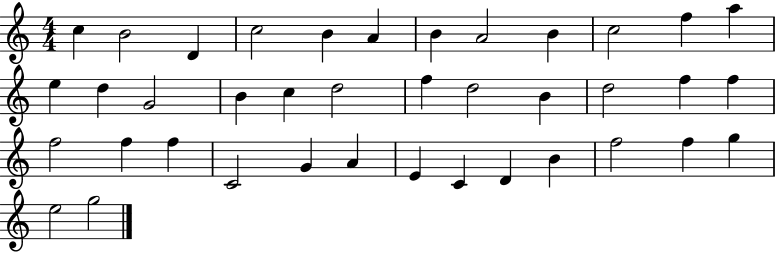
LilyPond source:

{
  \clef treble
  \numericTimeSignature
  \time 4/4
  \key c \major
  c''4 b'2 d'4 | c''2 b'4 a'4 | b'4 a'2 b'4 | c''2 f''4 a''4 | \break e''4 d''4 g'2 | b'4 c''4 d''2 | f''4 d''2 b'4 | d''2 f''4 f''4 | \break f''2 f''4 f''4 | c'2 g'4 a'4 | e'4 c'4 d'4 b'4 | f''2 f''4 g''4 | \break e''2 g''2 | \bar "|."
}